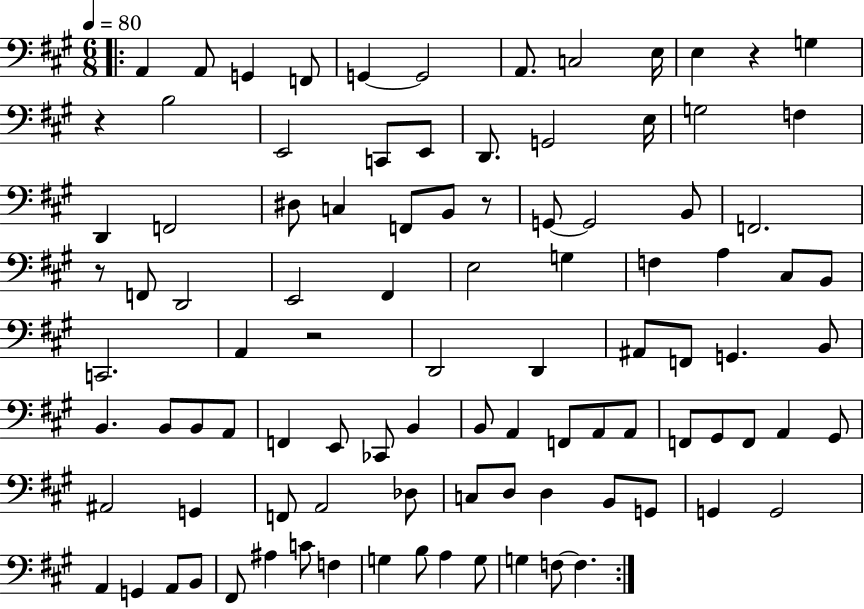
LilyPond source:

{
  \clef bass
  \numericTimeSignature
  \time 6/8
  \key a \major
  \tempo 4 = 80
  \repeat volta 2 { \bar ".|:" a,4 a,8 g,4 f,8 | g,4~ g,2 | a,8. c2 e16 | e4 r4 g4 | \break r4 b2 | e,2 c,8 e,8 | d,8. g,2 e16 | g2 f4 | \break d,4 f,2 | dis8 c4 f,8 b,8 r8 | g,8~ g,2 b,8 | f,2. | \break r8 f,8 d,2 | e,2 fis,4 | e2 g4 | f4 a4 cis8 b,8 | \break c,2. | a,4 r2 | d,2 d,4 | ais,8 f,8 g,4. b,8 | \break b,4. b,8 b,8 a,8 | f,4 e,8 ces,8 b,4 | b,8 a,4 f,8 a,8 a,8 | f,8 gis,8 f,8 a,4 gis,8 | \break ais,2 g,4 | f,8 a,2 des8 | c8 d8 d4 b,8 g,8 | g,4 g,2 | \break a,4 g,4 a,8 b,8 | fis,8 ais4 c'8 f4 | g4 b8 a4 g8 | g4 f8~ f4. | \break }
}